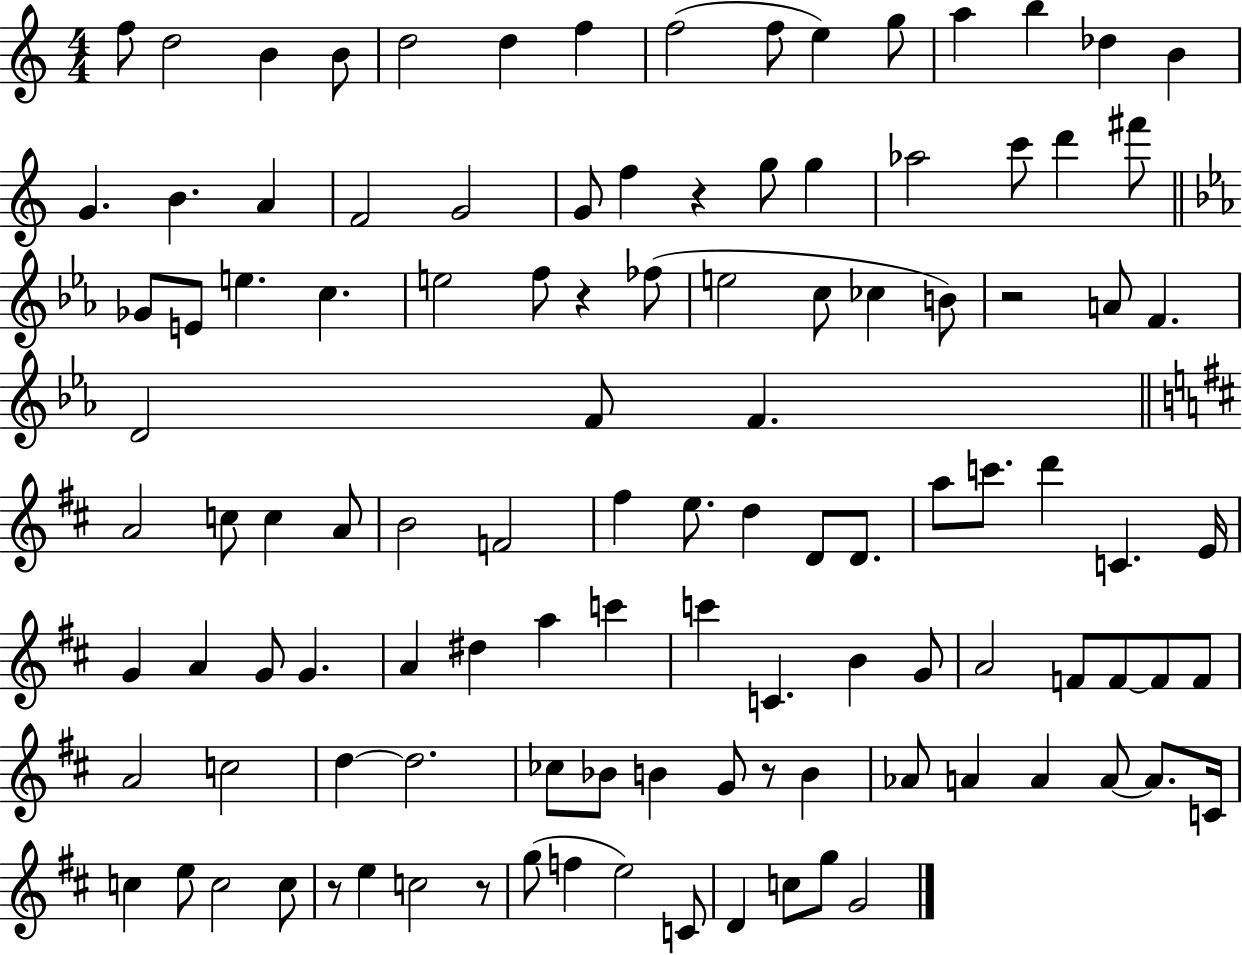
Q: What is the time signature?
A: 4/4